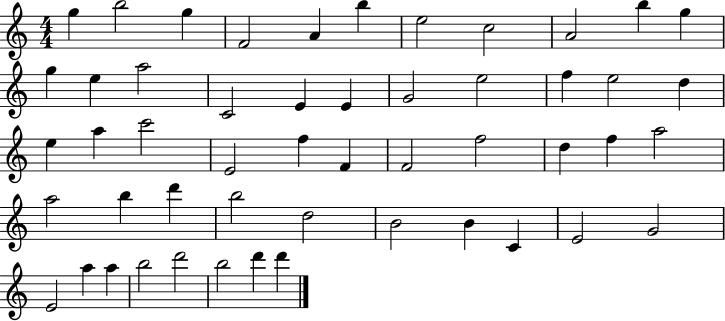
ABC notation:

X:1
T:
M:4/4
L:1/8
K:C
g2 b4 g2 | F4 A2 b2 | e4 c4 | A4 b2 g2 |
g2 e2 a4 | C4 E2 E2 | G4 e4 | f2 e4 d2 |
e2 a2 c'4 | E4 f2 F2 | F4 f4 | d2 f2 a4 |
a4 b2 d'2 | b4 d4 | B4 B2 C2 | E4 G4 |
E4 a2 a2 | b4 d'4 | b4 d'2 d'2 |]